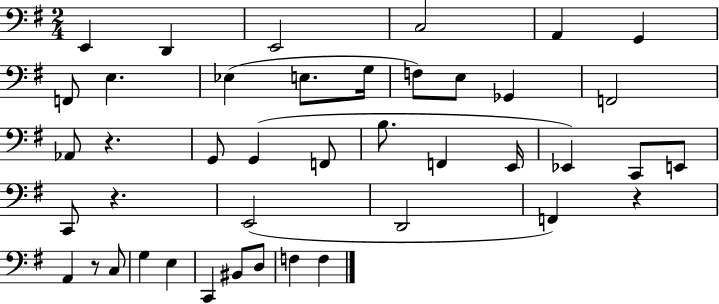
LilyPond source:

{
  \clef bass
  \numericTimeSignature
  \time 2/4
  \key g \major
  e,4 d,4 | e,2 | c2 | a,4 g,4 | \break f,8 e4. | ees4( e8. g16 | f8) e8 ges,4 | f,2 | \break aes,8 r4. | g,8 g,4( f,8 | b8. f,4 e,16 | ees,4) c,8 e,8 | \break c,8 r4. | e,2( | d,2 | f,4) r4 | \break a,4 r8 c8 | g4 e4 | c,4 bis,8 d8 | f4 f4 | \break \bar "|."
}